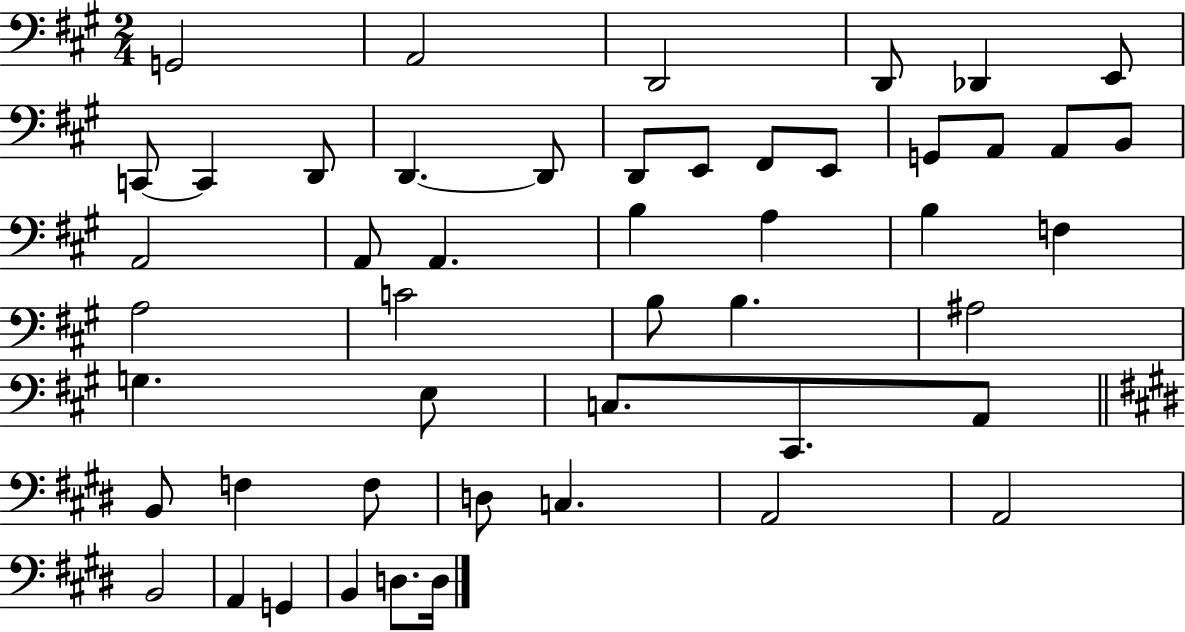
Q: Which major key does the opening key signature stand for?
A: A major